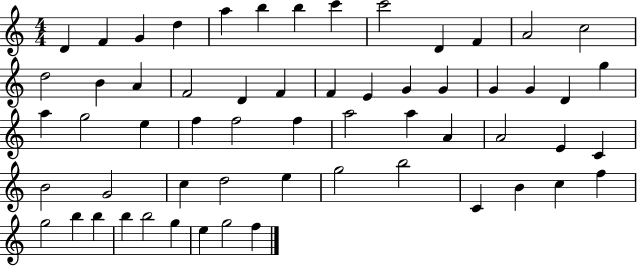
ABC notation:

X:1
T:
M:4/4
L:1/8
K:C
D2 F2 G2 d2 | a2 b2 b2 c'2 | c'4 D2 F2 | A4 c4 |
d4 B2 A2 | F4 D2 F2 | F2 E2 G2 G2 | G2 G2 D2 g2 |
a2 g4 e2 | f2 f4 f2 | a4 a2 A2 | A4 E2 C2 |
B4 G4 | c2 d4 e2 | g4 b4 | C2 B2 c2 f2 |
g4 b2 b2 | b2 b4 g2 | e2 g4 f2 |]